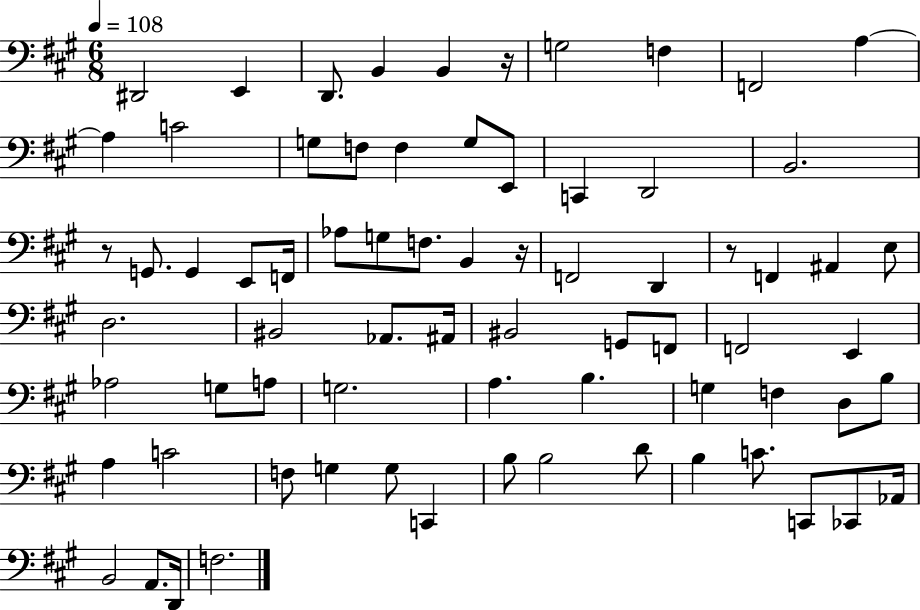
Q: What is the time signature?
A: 6/8